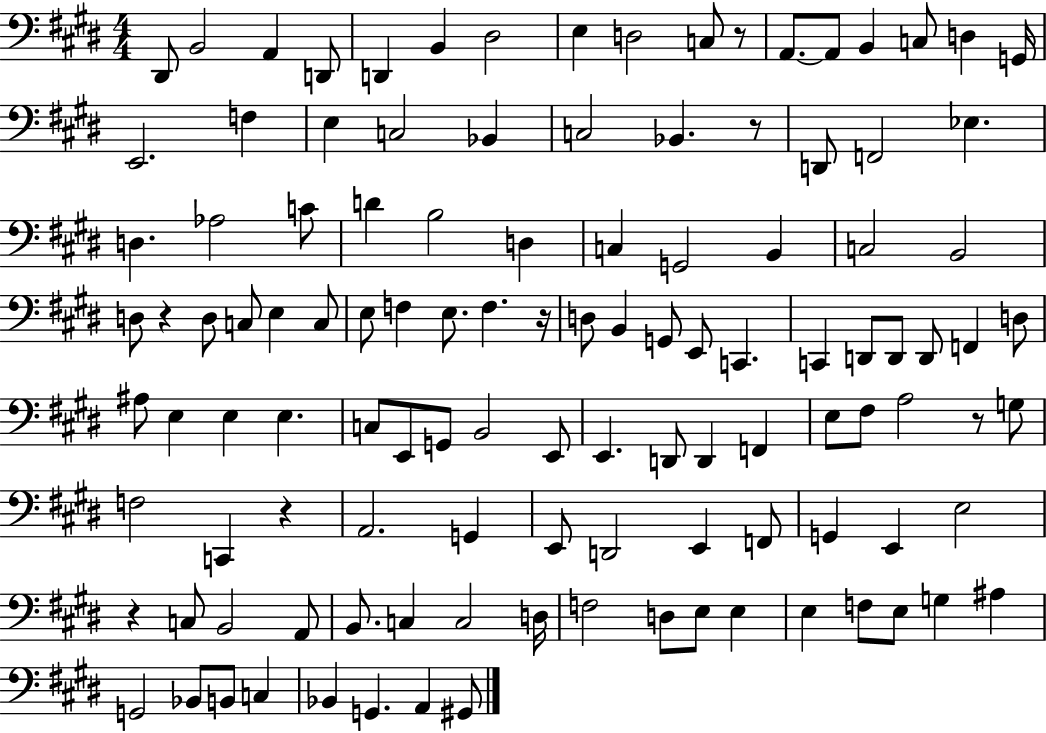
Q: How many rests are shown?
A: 7